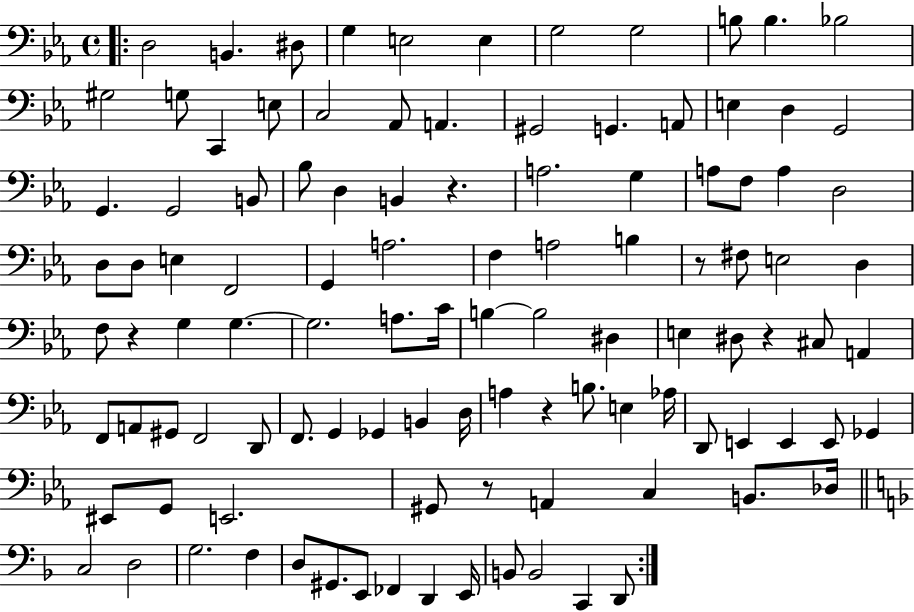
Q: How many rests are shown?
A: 6